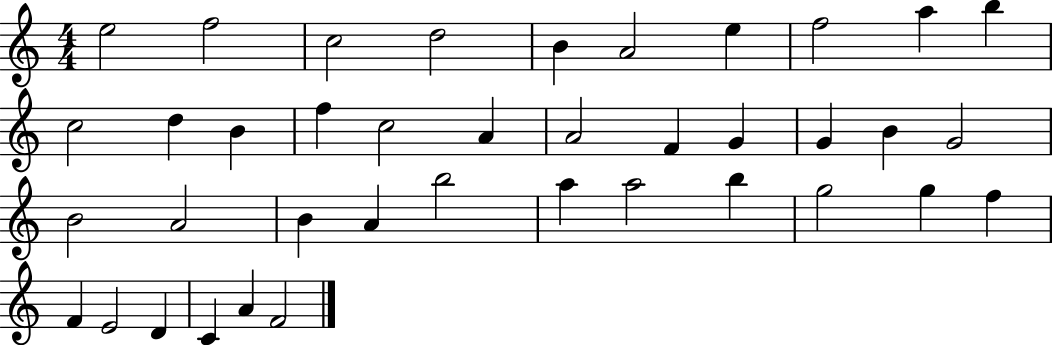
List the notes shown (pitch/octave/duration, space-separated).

E5/h F5/h C5/h D5/h B4/q A4/h E5/q F5/h A5/q B5/q C5/h D5/q B4/q F5/q C5/h A4/q A4/h F4/q G4/q G4/q B4/q G4/h B4/h A4/h B4/q A4/q B5/h A5/q A5/h B5/q G5/h G5/q F5/q F4/q E4/h D4/q C4/q A4/q F4/h